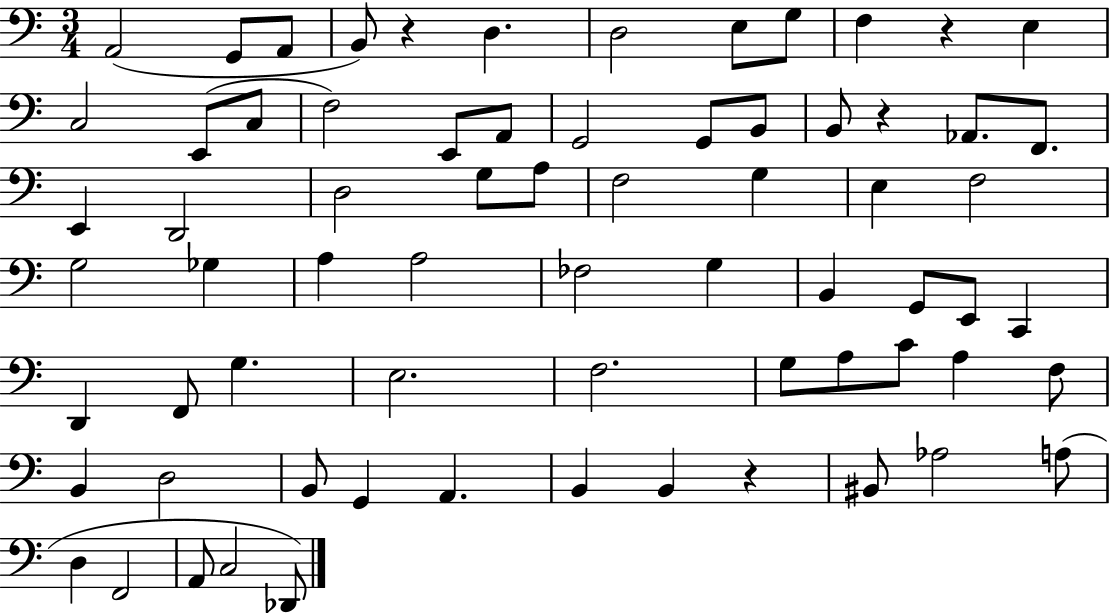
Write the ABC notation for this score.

X:1
T:
M:3/4
L:1/8
K:C clef=bass
(A,,4 G,, A,, | B,,) z2 D,3 | D,4 E, G, | F,2 z2 E,2 |
C,4 (E,, C, | F,4) E,, A,, | G,,4 G,, B,, | B,, z2 _A,,3/2 F,,3/2 |
E,,2 D,,4 | D,4 G, A, | F,4 G,2 | E,2 F,4 |
G,4 _G,2 | A,2 A,4 | _F,4 G,2 | B,,2 G,, E,, C,,2 |
D,,2 F,, G,3 | E,6 | F,6 | G, A, C A,2 F, |
B,,2 D,4 | B,, G,,2 A,,3 | B,,2 B,,2 z2 | ^B,, _A,4 (=A, |
D,2 F,,4 | A,, C,4 _D,,) |]